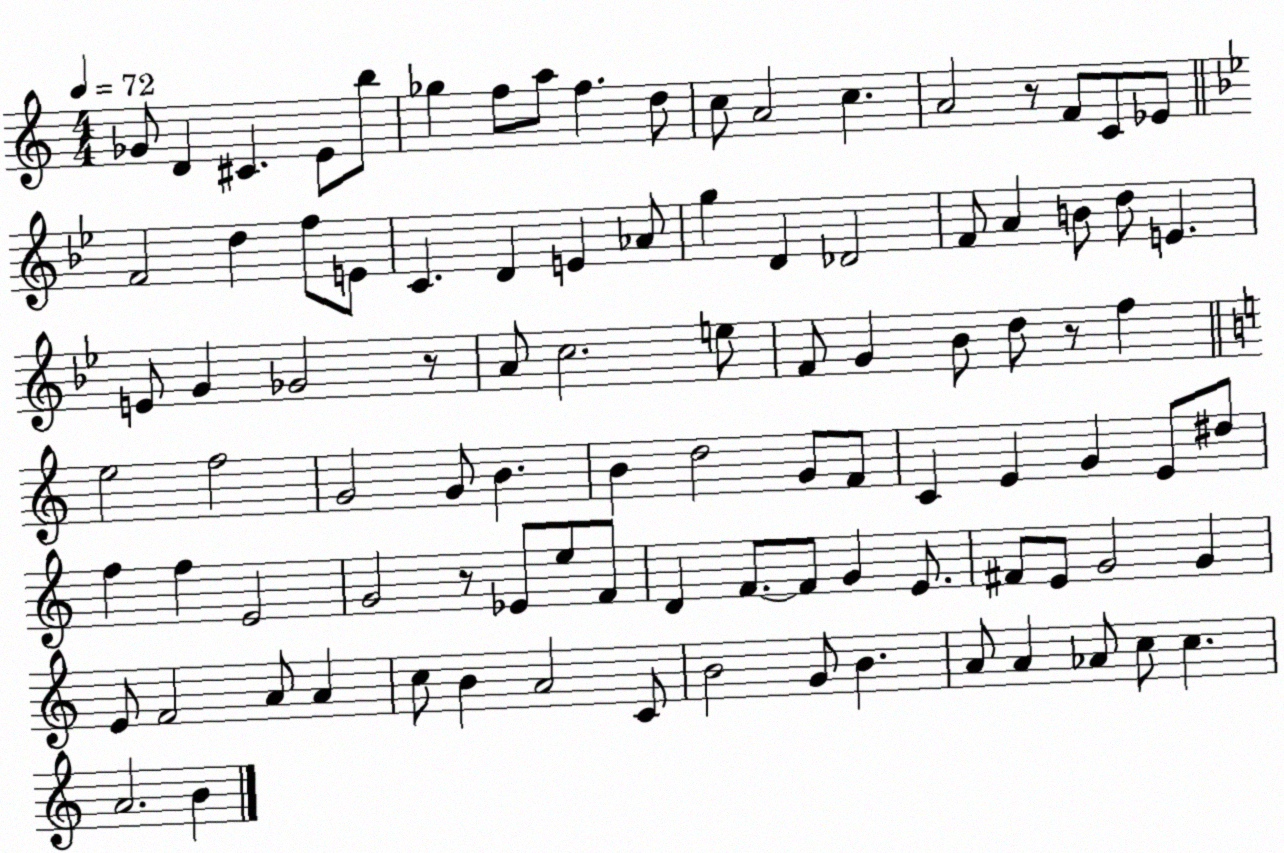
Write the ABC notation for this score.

X:1
T:
M:4/4
L:1/8
Q:1/4=72
K:C
_G D2 ^C3 E b | _g2 f a f3 d | c A4 c3 | A4 z F C _E ||
K:Bb
F4 d2 f =E | C3 D2 =E2 _A | g2 D2 _D4 | F A2 =B d =E3 |
=E G2 _G4 z | A c6 =e | F G2 B d z f2 ||
K:C
e4 f4 | G4 G B3 | B2 d4 G F | C2 E2 G2 E ^d |
f2 f2 E4 | G4 z _E =e F | D2 F3/2- F G2 E3/2 | ^F E G4 G2 |
E F4 A A2 | c B2 A4 C | B4 G B3 | A A2 _A c c3 |
A6 B2 |]